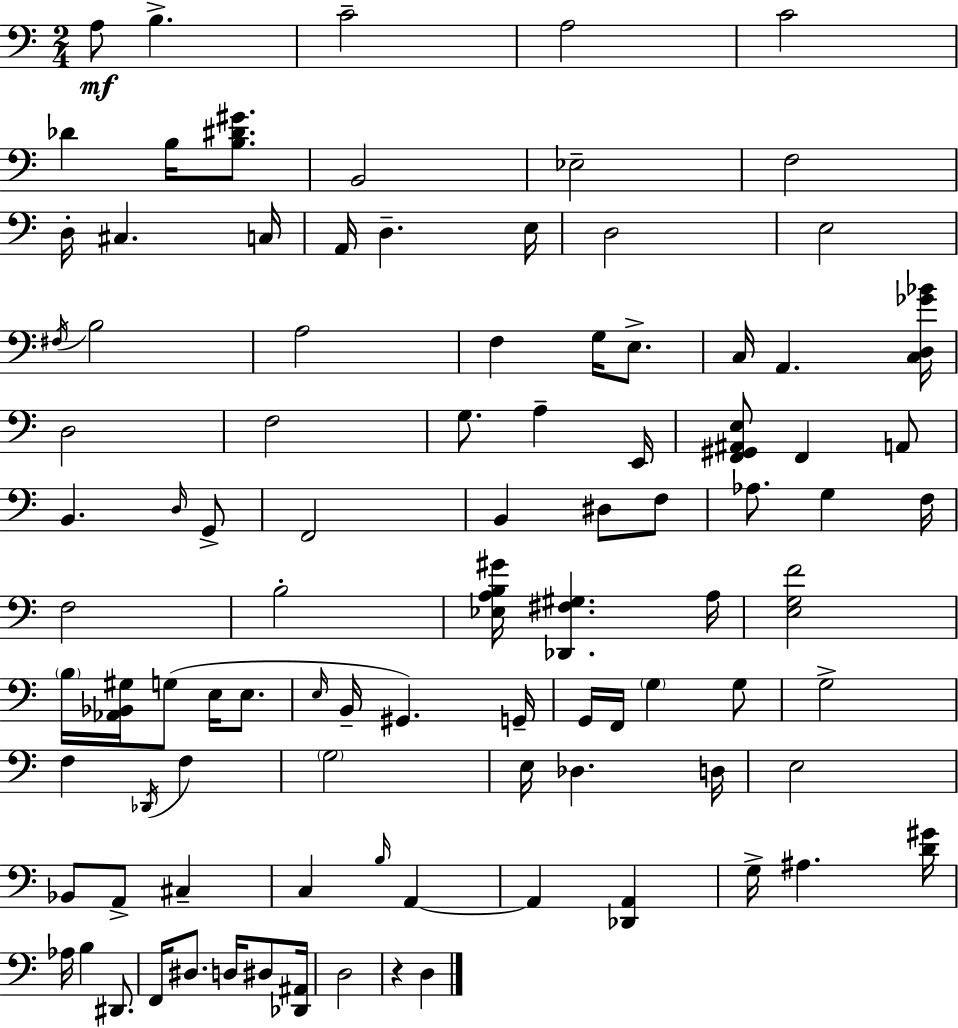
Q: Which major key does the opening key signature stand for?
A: C major